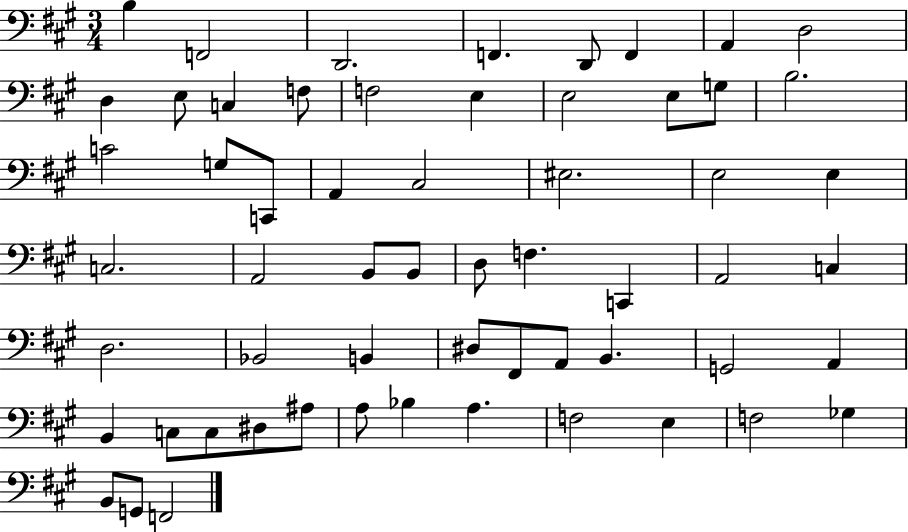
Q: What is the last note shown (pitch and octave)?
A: F2